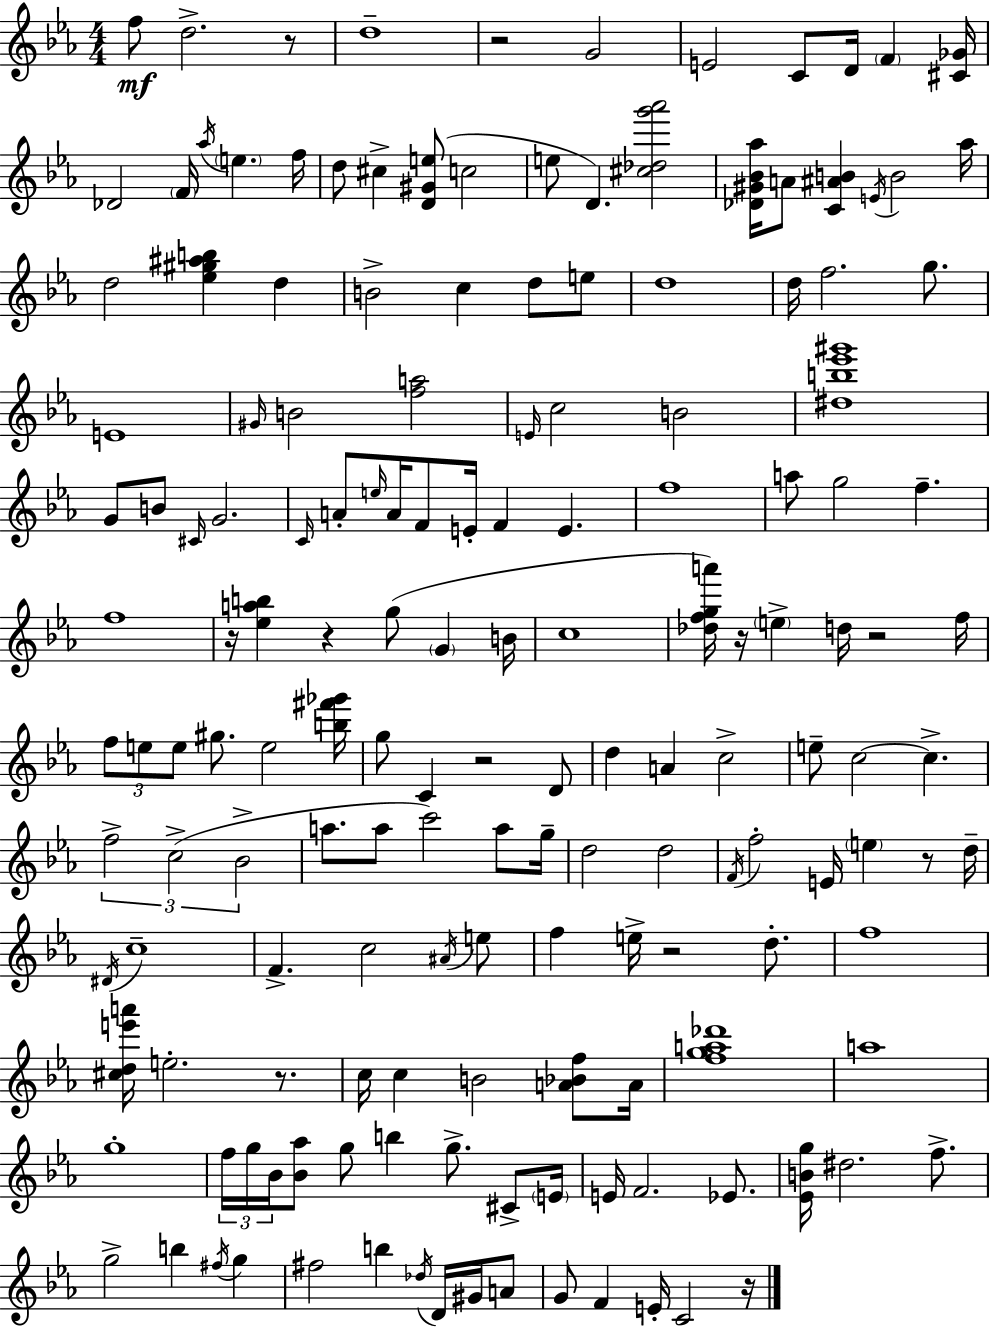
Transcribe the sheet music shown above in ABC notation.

X:1
T:
M:4/4
L:1/8
K:Eb
!mf!f !accent!d6 z | !tenuto!d8 | z4 G4 | =E4 C D/2 F2 [^C_G]/2 |
_D4 F/2 {/a/2} =e3 f/2 | d !accent!^c2 ([D^G=e] =c4 | =e D3) [^c_dg'a']4 | [_D^GBa]/2 =A [C^A=B]2 {/=E/2} =B4 _a/2 |
d4 [e^g^a=b]2 d2 | !accent!=B4 c2 d =e | d8 | d/2 f6 g3/2 |
=E8 | {^G/2} =B4 [f=a]4 | {=E/2} c4 =B4 | [^d=be'^g']8 |
G =B {^C/2} G6 | {C/2} .=A {=e/2} =A/2 F .=E/2 F2 =E3 | f8 | =a g4 !tenuto!f3 |
f8 | z/2 [e=a=b]2 z2 (g G2 =B/2 | c8 | [_dfg=a']/2) z/2 !accent!=e2 =d/2 z4 f/2 |
(3f =e =e ^g3/2 =e4 [=b^f'_g']/2 | g C2 z4 D | d2 =A2 !accent!c4 | !tenuto!=e c4- !accent!c3 |
(3!accent!f4 (!accent!c4 !accent!B4 | =a3/2 =a c'4) =a !tenuto!g/2 | d4 d4 | {/F/2} .f4 =E/2 =e2 z !tenuto!d/2 |
{/^D/2} !tenuto!c8 | !accent!F3 c4 {/^A/2} =e | f2 !accent!=e/2 z4 .d3/2 | f8 |
[^cd=e'=a']/2 .=e6 z3/2 | c/2 c2 =B4 [=A_Bf] =A/2 | [fg=a_d']8 | =a8 |
.g8 | (3f/2 g/2 B/2 [Ba] g =b2 !accent!g3/2 !accent!^C =E/2 | =E/2 F6 _E3/2 | [E=Bg]/2 ^d6 !accent!f3/2 |
!accent!g4 =b2 {/^f/2} g2 | ^f4 =b2 {/_d/2} =D/2 ^G/2 =A | G F2 .=E/2 C4 z/2 |]